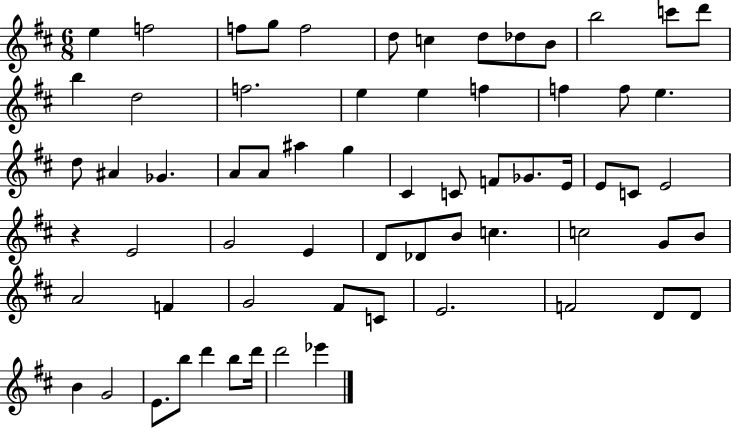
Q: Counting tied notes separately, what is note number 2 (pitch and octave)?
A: F5